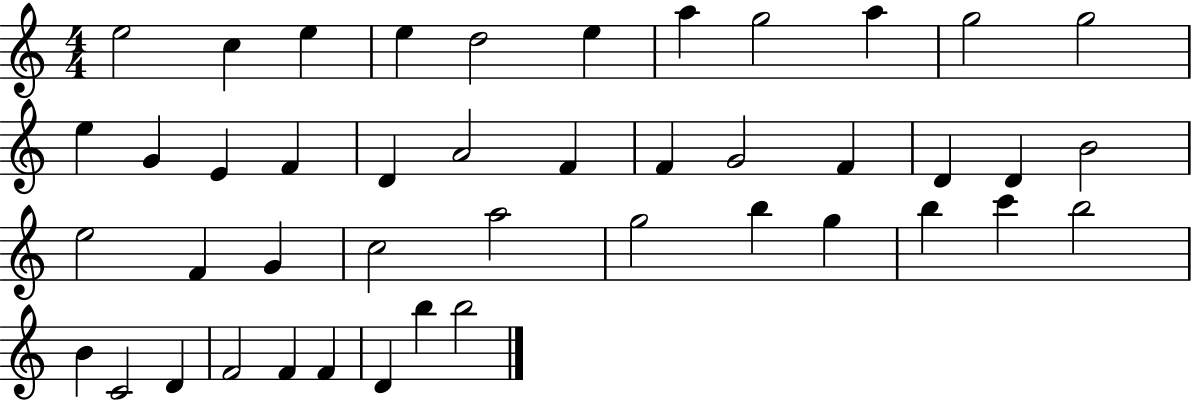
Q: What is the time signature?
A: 4/4